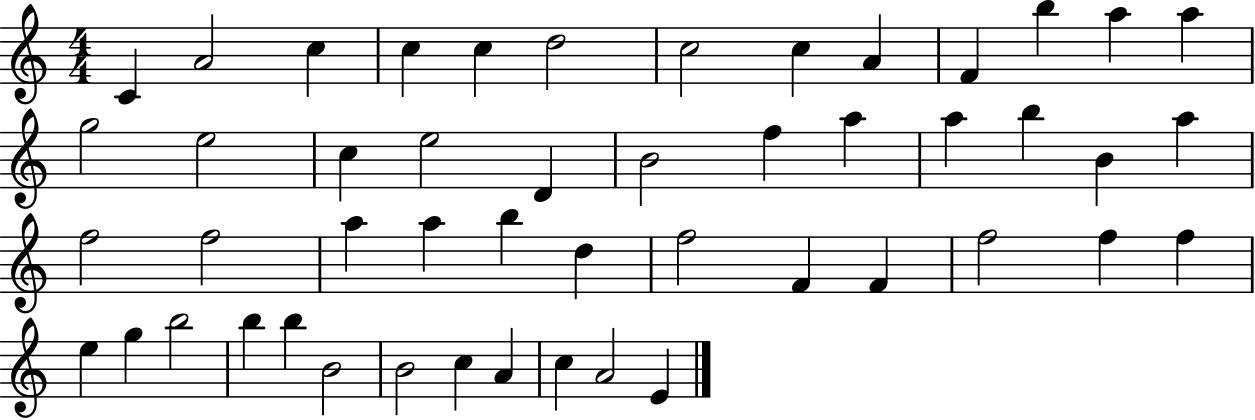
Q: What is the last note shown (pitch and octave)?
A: E4